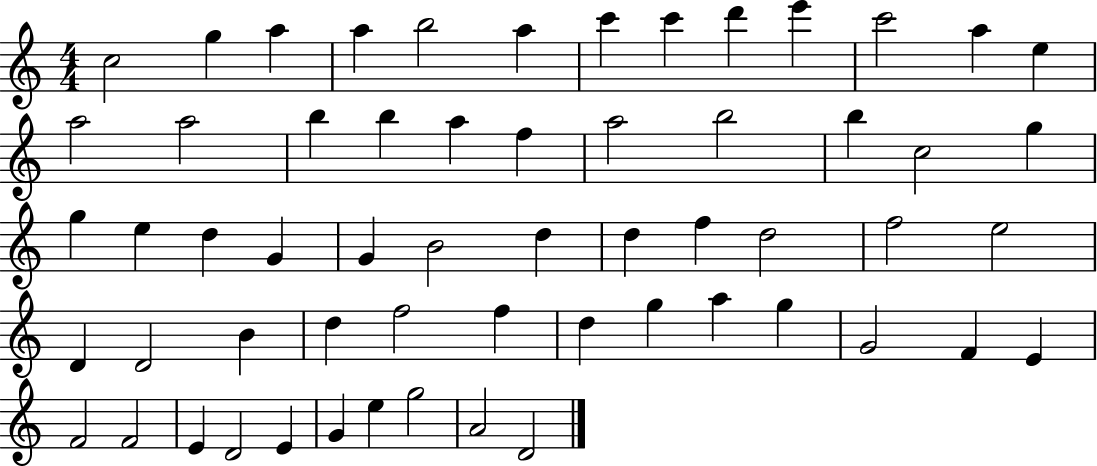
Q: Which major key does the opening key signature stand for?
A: C major